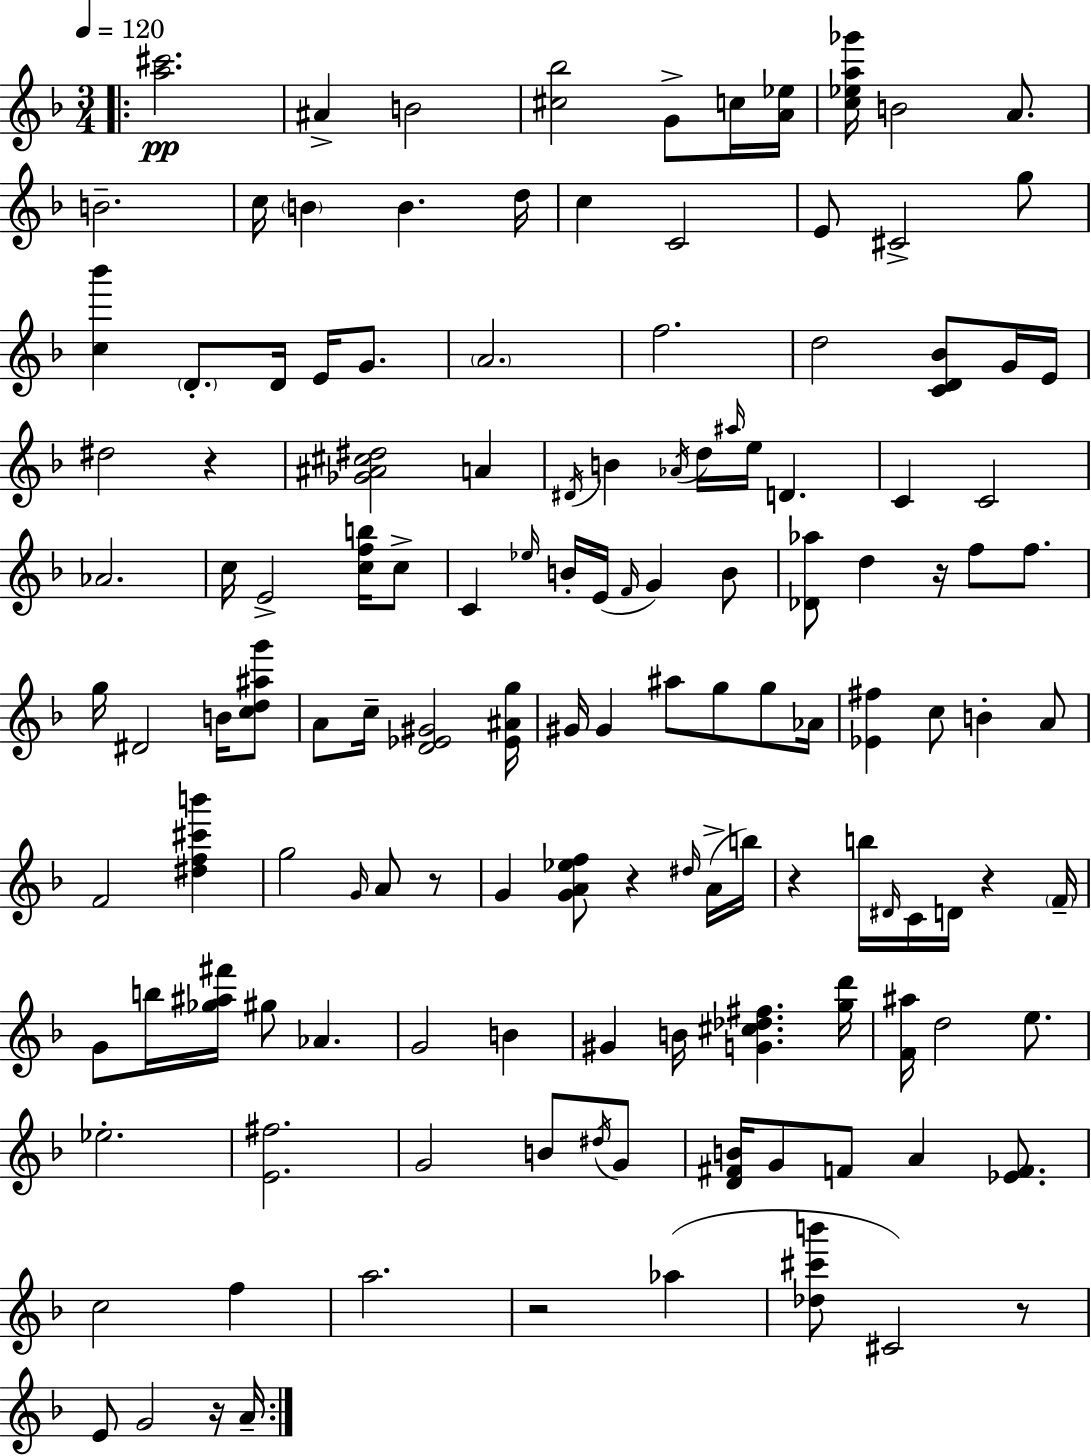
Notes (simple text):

[A5,C#6]/h. A#4/q B4/h [C#5,Bb5]/h G4/e C5/s [A4,Eb5]/s [C5,Eb5,A5,Gb6]/s B4/h A4/e. B4/h. C5/s B4/q B4/q. D5/s C5/q C4/h E4/e C#4/h G5/e [C5,Bb6]/q D4/e. D4/s E4/s G4/e. A4/h. F5/h. D5/h [C4,D4,Bb4]/e G4/s E4/s D#5/h R/q [Gb4,A#4,C#5,D#5]/h A4/q {D#4/s} B4/q {Ab4/s} D5/s {A#5/s} E5/s D4/q. C4/q C4/h Ab4/h. C5/s E4/h [C5,F5,B5]/s C5/e C4/q {Eb5/s} B4/s E4/s {F4/s} G4/q B4/e [Db4,Ab5]/e D5/q R/s F5/e F5/e. G5/s D#4/h B4/s [C5,D5,A#5,G6]/e A4/e C5/s [D4,Eb4,G#4]/h [Eb4,A#4,G5]/s G#4/s G#4/q A#5/e G5/e G5/e Ab4/s [Eb4,F#5]/q C5/e B4/q A4/e F4/h [D#5,F5,C#6,B6]/q G5/h {G4/s} A4/e R/e G4/q [G4,A4,Eb5,F5]/e R/q {D#5/s} A4/s B5/s R/q B5/s {D#4/s} C4/s D4/s R/q F4/s G4/e B5/s [Gb5,A#5,F#6]/s G#5/e Ab4/q. G4/h B4/q G#4/q B4/s [G4,C#5,Db5,F#5]/q. [G5,D6]/s [F4,A#5]/s D5/h E5/e. Eb5/h. [E4,F#5]/h. G4/h B4/e {D#5/s} G4/e [D4,F#4,B4]/s G4/e F4/e A4/q [Eb4,F4]/e. C5/h F5/q A5/h. R/h Ab5/q [Db5,C#6,B6]/e C#4/h R/e E4/e G4/h R/s A4/s